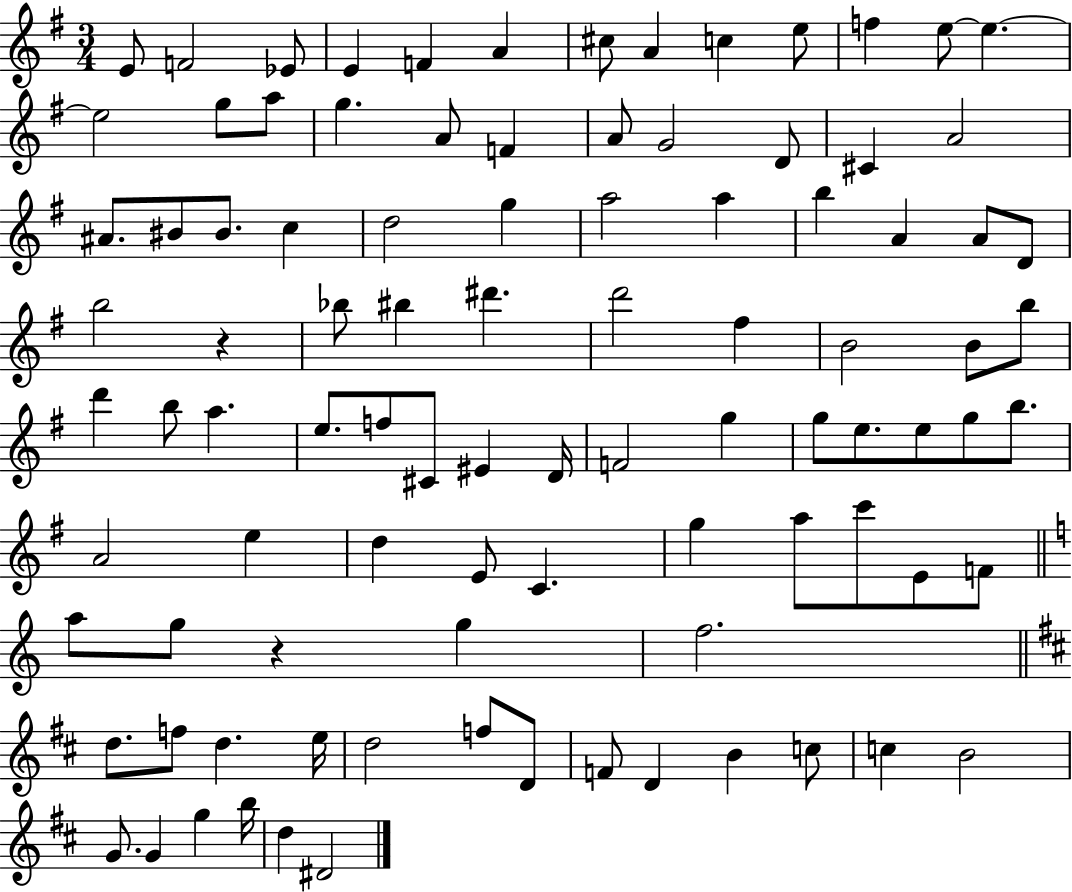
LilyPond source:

{
  \clef treble
  \numericTimeSignature
  \time 3/4
  \key g \major
  e'8 f'2 ees'8 | e'4 f'4 a'4 | cis''8 a'4 c''4 e''8 | f''4 e''8~ e''4.~ | \break e''2 g''8 a''8 | g''4. a'8 f'4 | a'8 g'2 d'8 | cis'4 a'2 | \break ais'8. bis'8 bis'8. c''4 | d''2 g''4 | a''2 a''4 | b''4 a'4 a'8 d'8 | \break b''2 r4 | bes''8 bis''4 dis'''4. | d'''2 fis''4 | b'2 b'8 b''8 | \break d'''4 b''8 a''4. | e''8. f''8 cis'8 eis'4 d'16 | f'2 g''4 | g''8 e''8. e''8 g''8 b''8. | \break a'2 e''4 | d''4 e'8 c'4. | g''4 a''8 c'''8 e'8 f'8 | \bar "||" \break \key c \major a''8 g''8 r4 g''4 | f''2. | \bar "||" \break \key b \minor d''8. f''8 d''4. e''16 | d''2 f''8 d'8 | f'8 d'4 b'4 c''8 | c''4 b'2 | \break g'8. g'4 g''4 b''16 | d''4 dis'2 | \bar "|."
}